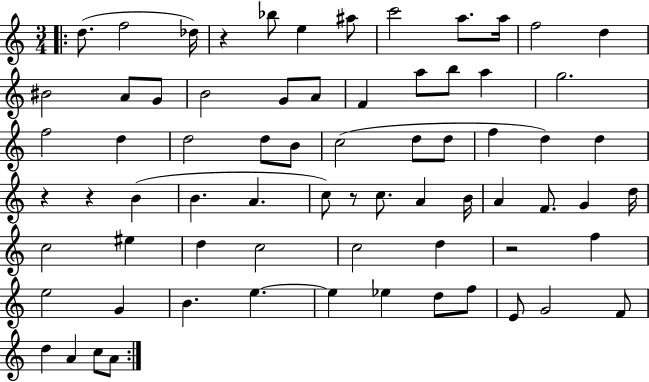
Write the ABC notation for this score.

X:1
T:
M:3/4
L:1/8
K:C
|: (d3/2 f4 _d/2) | z2 _b e2 ^a | c'4 a3/2 a/2 | f4 d2 |
^B4 A G | B4 G A | F2 a b a2 | g6 |
f4 d2 | d4 d B | (c4 d d | f2 d2) d2 |
z2 z2 (B2 | B3 A3 | c) z c3/2 A2 B/2 | A2 F3/2 G2 d/2 |
c4 ^e2 | d2 c4 | c4 d2 | z4 f2 |
e4 G2 | B3 e3- | e2 _e2 d f | E G4 F |
d2 A2 c A :|